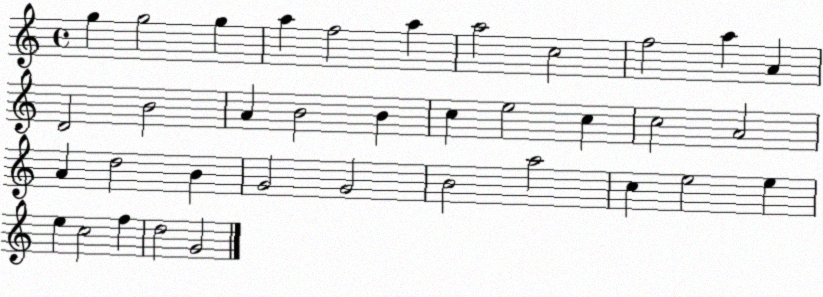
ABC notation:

X:1
T:
M:C
L:1/8
K:C
g2 g4 g2 | a2 f4 a2 | a4 c4 | f4 a2 A2 |
D4 B4 | A2 B4 B2 | c2 e4 c2 | c4 A4 |
A2 d4 B2 | G4 G4 | B4 a4 | c2 e4 e2 |
e2 c4 f2 | d4 G4 |]